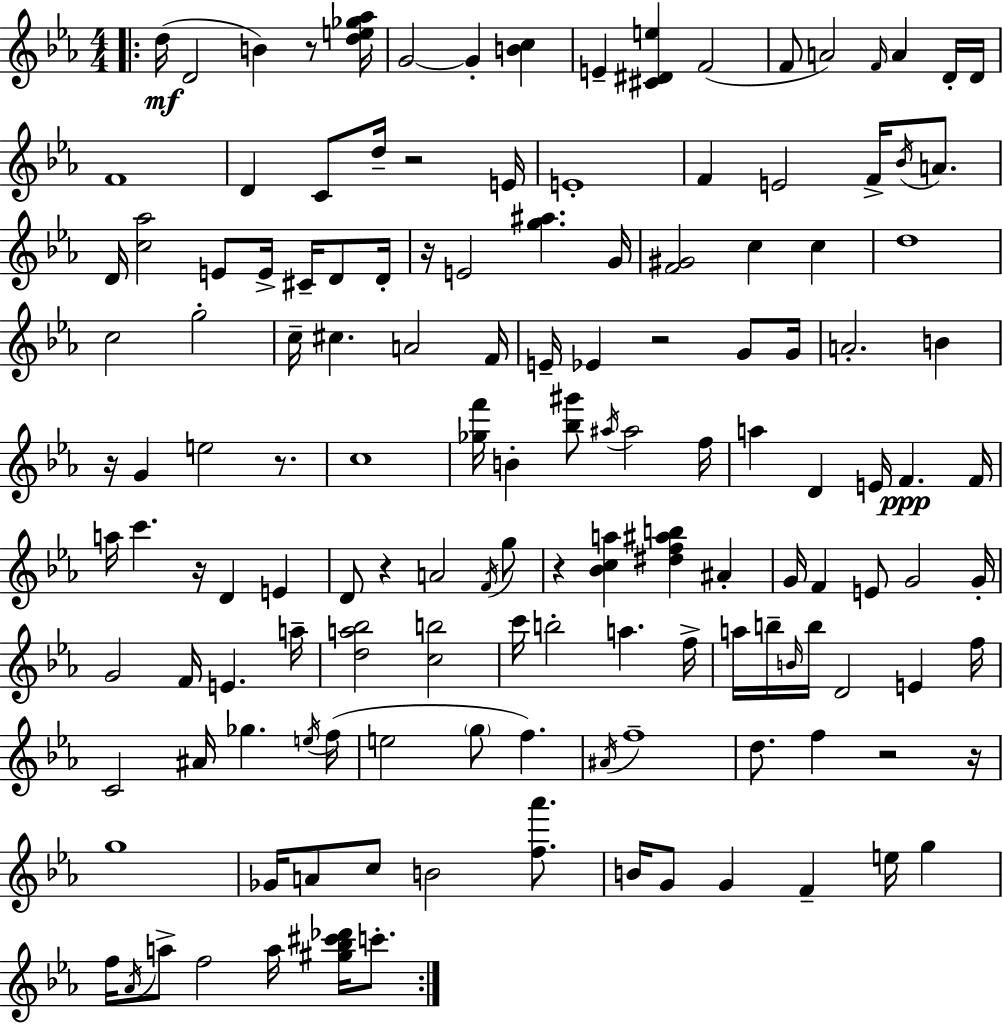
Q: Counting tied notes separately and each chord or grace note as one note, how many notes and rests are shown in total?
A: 142